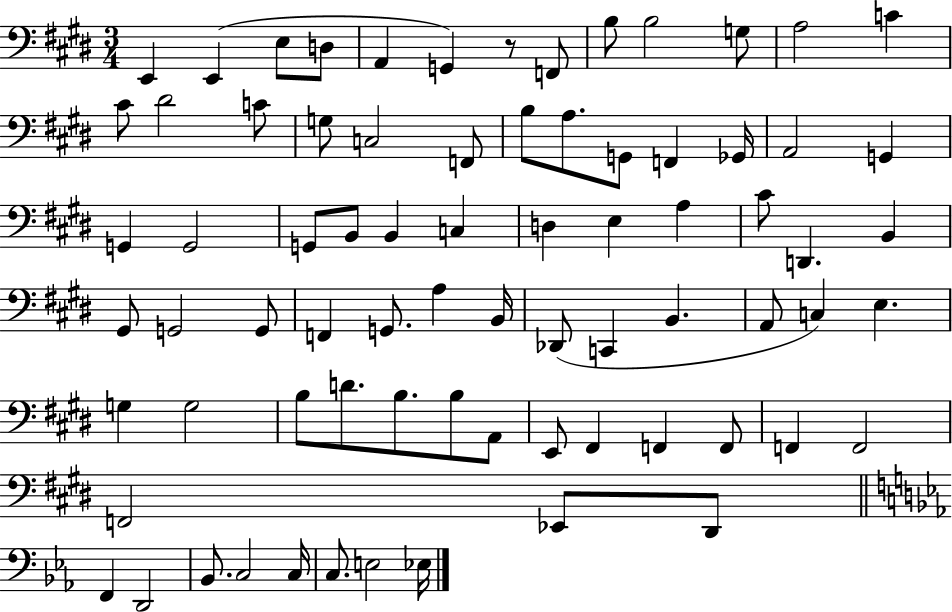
E2/q E2/q E3/e D3/e A2/q G2/q R/e F2/e B3/e B3/h G3/e A3/h C4/q C#4/e D#4/h C4/e G3/e C3/h F2/e B3/e A3/e. G2/e F2/q Gb2/s A2/h G2/q G2/q G2/h G2/e B2/e B2/q C3/q D3/q E3/q A3/q C#4/e D2/q. B2/q G#2/e G2/h G2/e F2/q G2/e. A3/q B2/s Db2/e C2/q B2/q. A2/e C3/q E3/q. G3/q G3/h B3/e D4/e. B3/e. B3/e A2/e E2/e F#2/q F2/q F2/e F2/q F2/h F2/h Eb2/e D#2/e F2/q D2/h Bb2/e. C3/h C3/s C3/e. E3/h Eb3/s